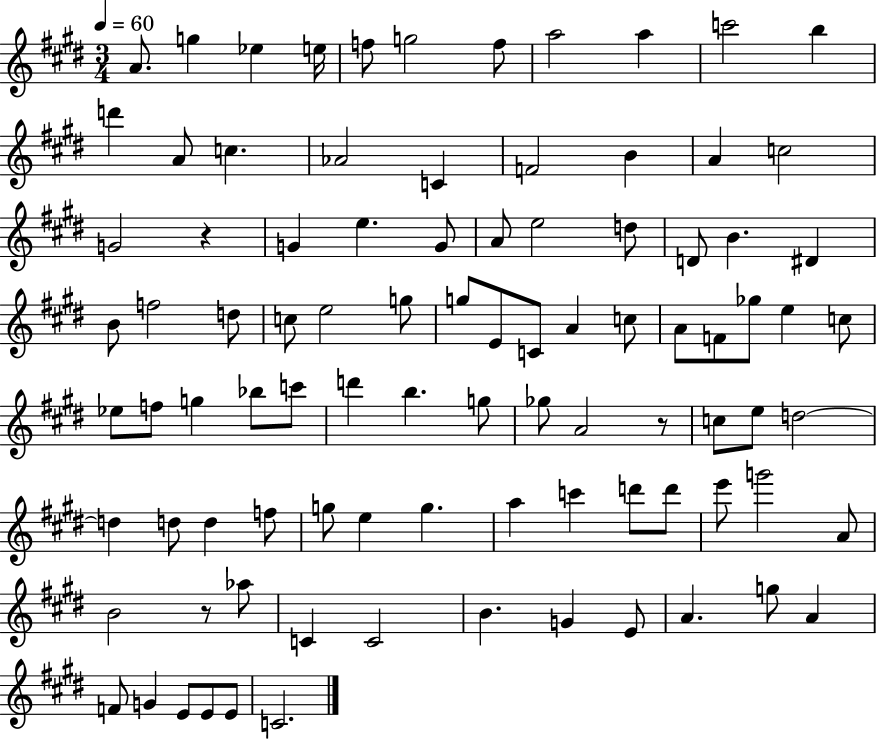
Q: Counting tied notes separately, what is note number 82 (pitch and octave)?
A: G5